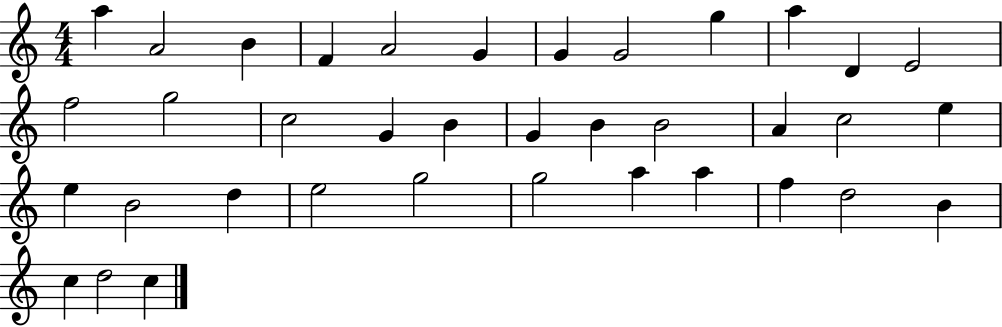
X:1
T:
M:4/4
L:1/8
K:C
a2 A4 B2 | F2 A4 G2 | G2 G4 g2 | a2 D2 E4 |
f4 g4 | c4 G2 B2 | G2 B2 B4 | A2 c4 e2 |
e2 B4 d2 | e4 g4 | g4 a2 a2 | f2 d4 B2 |
c2 d4 c2 |]